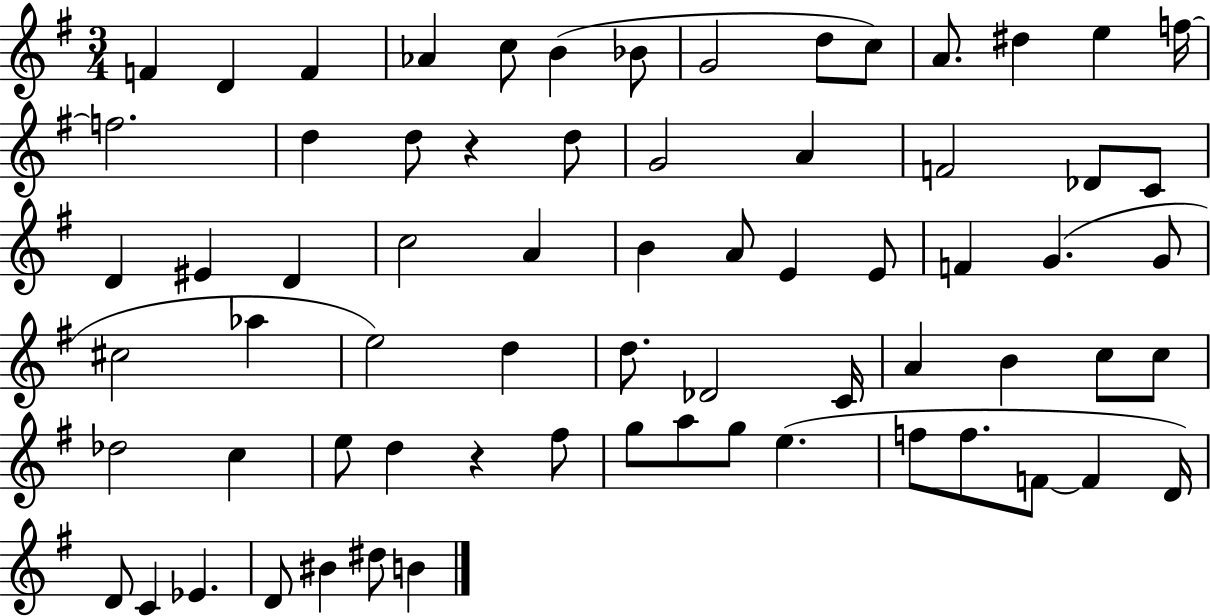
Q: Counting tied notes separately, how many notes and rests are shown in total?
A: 69